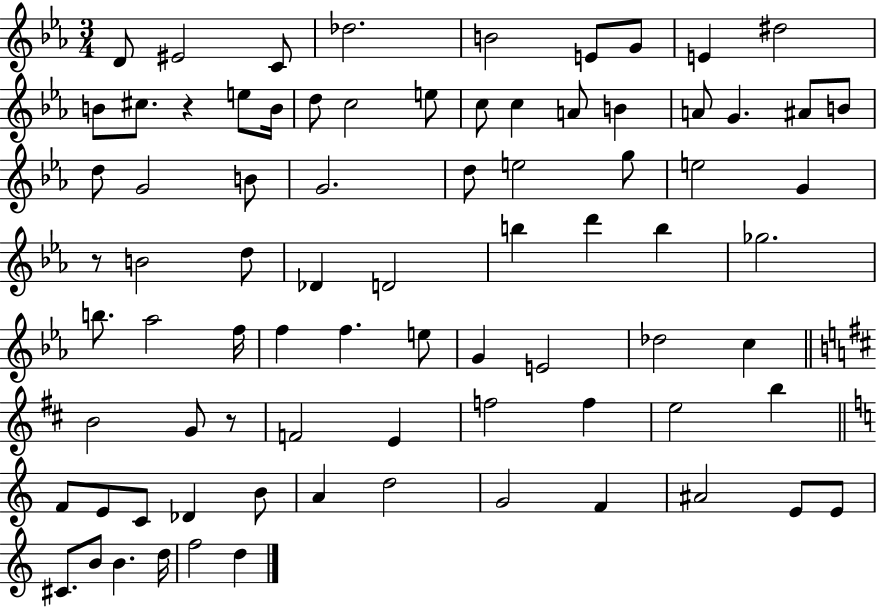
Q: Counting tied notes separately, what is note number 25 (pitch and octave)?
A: D5